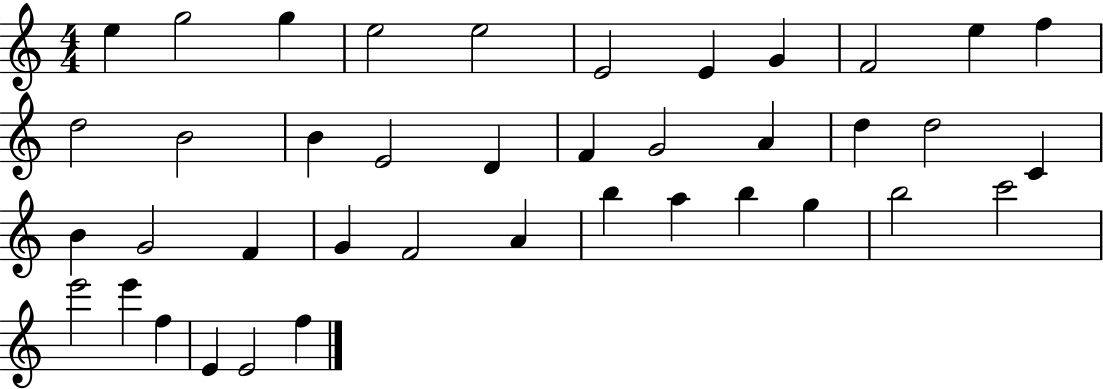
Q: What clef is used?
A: treble